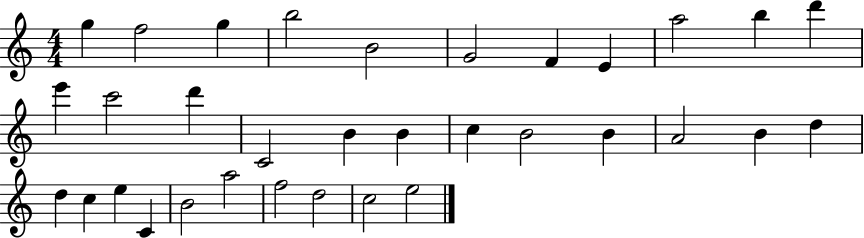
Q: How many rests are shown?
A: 0